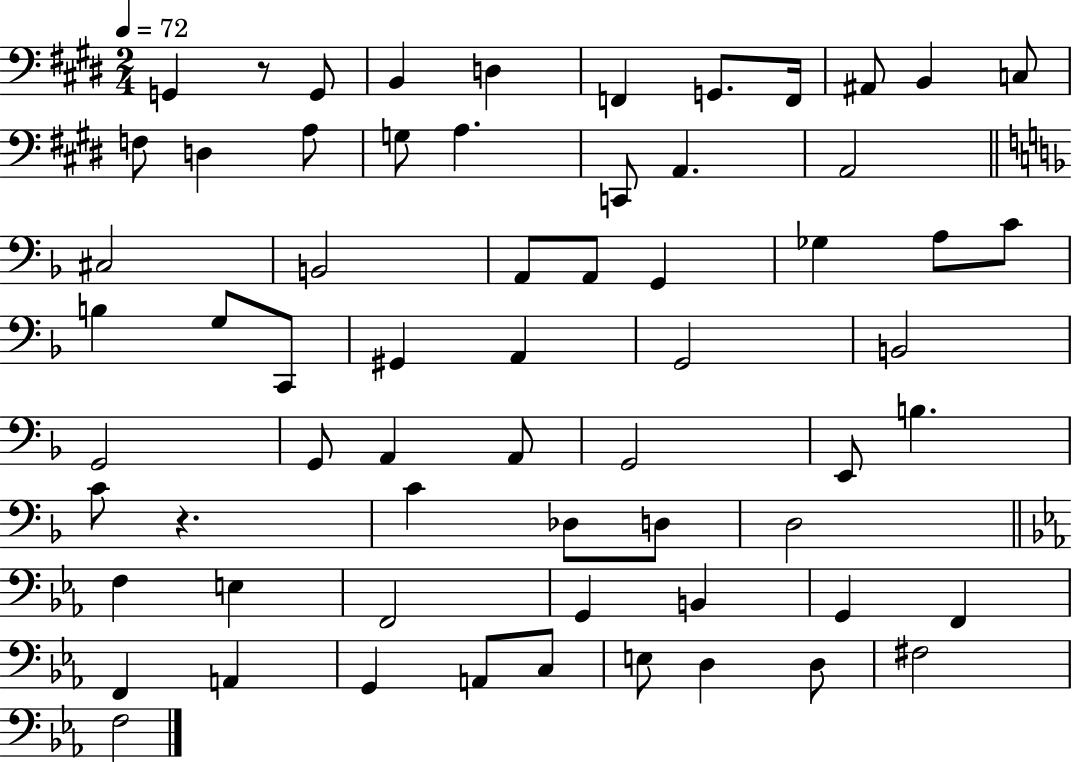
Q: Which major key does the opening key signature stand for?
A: E major